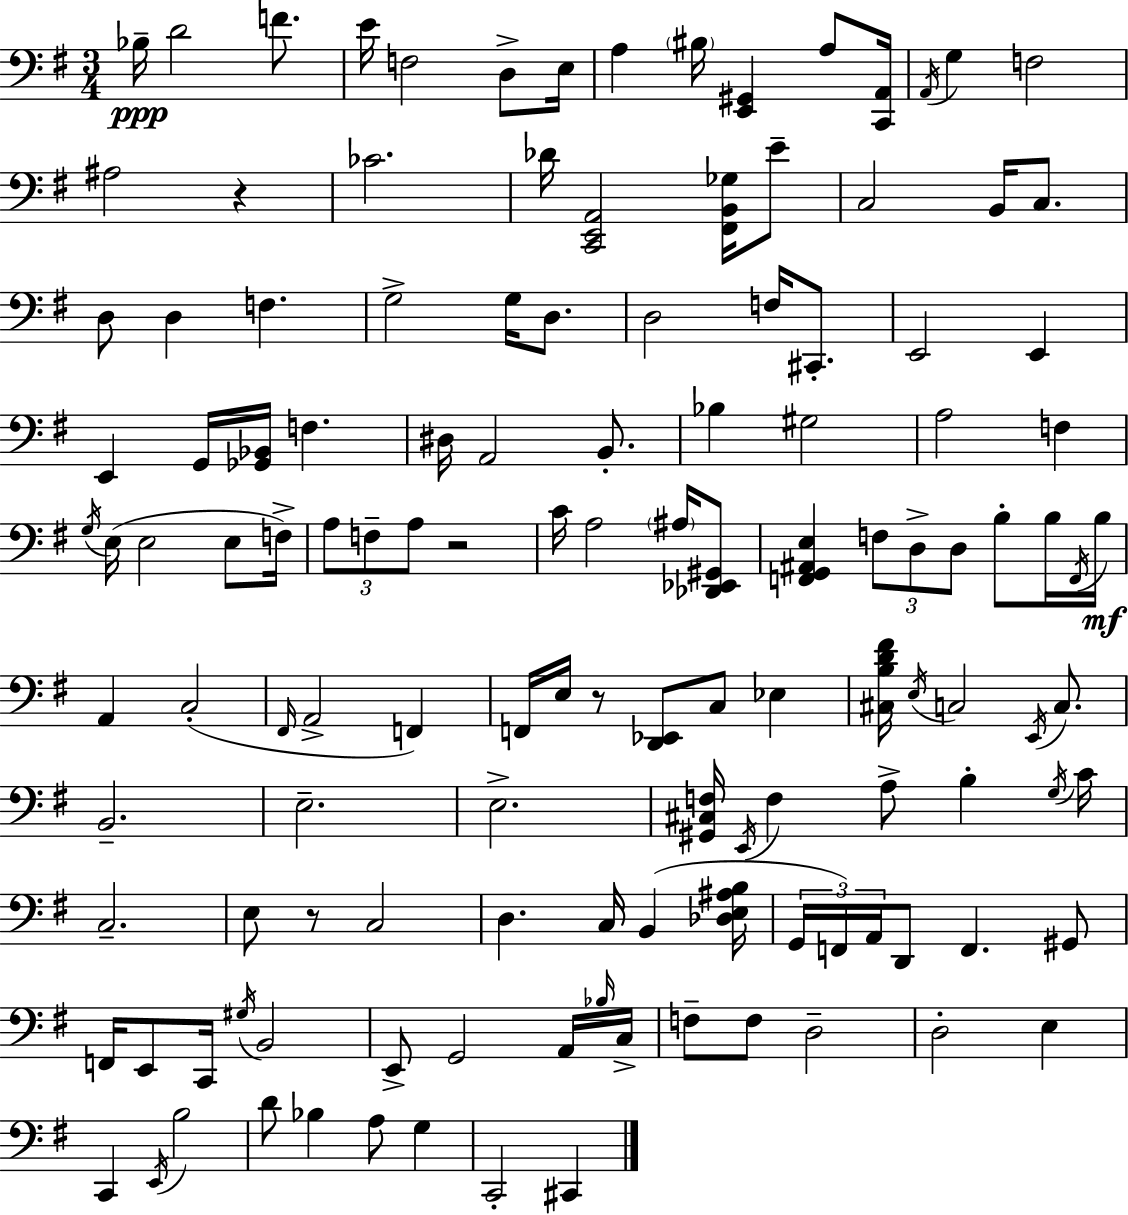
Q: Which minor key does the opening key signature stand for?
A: E minor